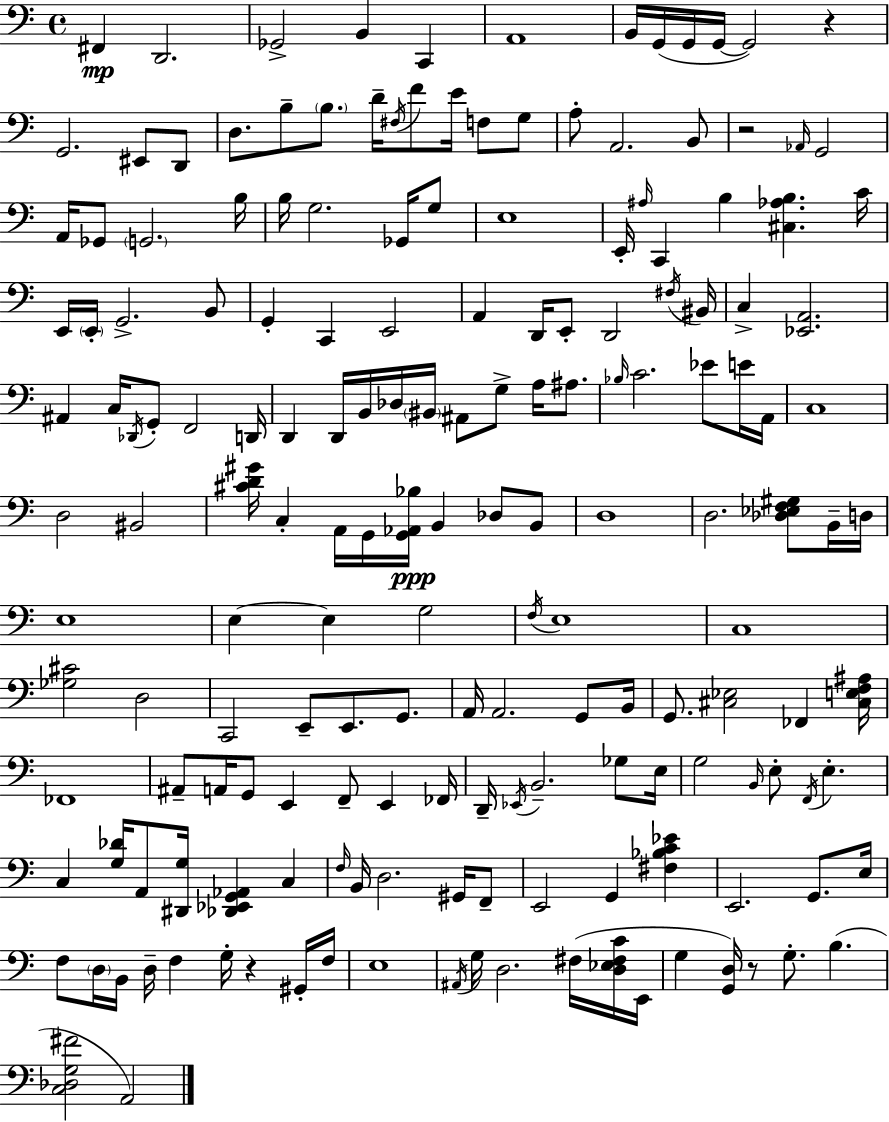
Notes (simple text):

F#2/q D2/h. Gb2/h B2/q C2/q A2/w B2/s G2/s G2/s G2/s G2/h R/q G2/h. E#2/e D2/e D3/e. B3/e B3/e. D4/s {F#3/s} F4/e E4/s F3/e G3/e A3/e A2/h. B2/e R/h {Ab2/s} G2/h A2/s Gb2/e G2/h. B3/s B3/s G3/h. Gb2/s G3/e E3/w E2/s {A#3/s} C2/q B3/q [C#3,Ab3,B3]/q. C4/s E2/s E2/s G2/h. B2/e G2/q C2/q E2/h A2/q D2/s E2/e D2/h {F#3/s} B#2/s C3/q [Eb2,A2]/h. A#2/q C3/s {Db2/s} G2/e F2/h D2/s D2/q D2/s B2/s Db3/s B#2/s A#2/e G3/e A3/s A#3/e. {Bb3/s} C4/h. Eb4/e E4/s A2/s C3/w D3/h B#2/h [C#4,D4,G#4]/s C3/q A2/s G2/s [G2,Ab2,Bb3]/s B2/q Db3/e B2/e D3/w D3/h. [Db3,Eb3,F3,G#3]/e B2/s D3/s E3/w E3/q E3/q G3/h {F3/s} E3/w C3/w [Gb3,C#4]/h D3/h C2/h E2/e E2/e. G2/e. A2/s A2/h. G2/e B2/s G2/e. [C#3,Eb3]/h Fb2/q [C#3,E3,F3,A#3]/s Fb2/w A#2/e A2/s G2/e E2/q F2/e E2/q Fb2/s D2/s {Eb2/s} B2/h. Gb3/e E3/s G3/h {B2/s} E3/e {F2/s} E3/q. C3/q [G3,Db4]/s A2/e [D#2,G3]/s [Db2,Eb2,G2,Ab2]/q C3/q {F3/s} B2/s D3/h. G#2/s F2/e E2/h G2/q [F#3,Bb3,C4,Eb4]/q E2/h. G2/e. E3/s F3/e D3/s B2/s D3/s F3/q G3/s R/q G#2/s F3/s E3/w {A#2/s} G3/s D3/h. F#3/s [D3,Eb3,F#3,C4]/s E2/s G3/q [G2,D3]/s R/e G3/e. B3/q. [C3,Db3,G3,F#4]/h A2/h